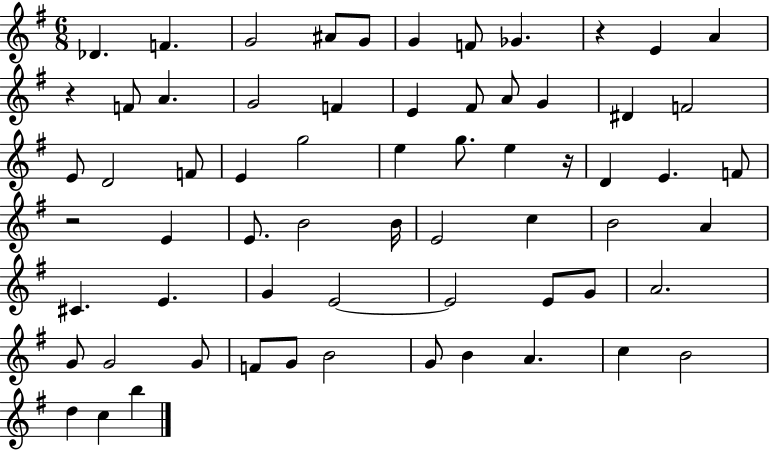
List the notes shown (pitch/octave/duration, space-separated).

Db4/q. F4/q. G4/h A#4/e G4/e G4/q F4/e Gb4/q. R/q E4/q A4/q R/q F4/e A4/q. G4/h F4/q E4/q F#4/e A4/e G4/q D#4/q F4/h E4/e D4/h F4/e E4/q G5/h E5/q G5/e. E5/q R/s D4/q E4/q. F4/e R/h E4/q E4/e. B4/h B4/s E4/h C5/q B4/h A4/q C#4/q. E4/q. G4/q E4/h E4/h E4/e G4/e A4/h. G4/e G4/h G4/e F4/e G4/e B4/h G4/e B4/q A4/q. C5/q B4/h D5/q C5/q B5/q